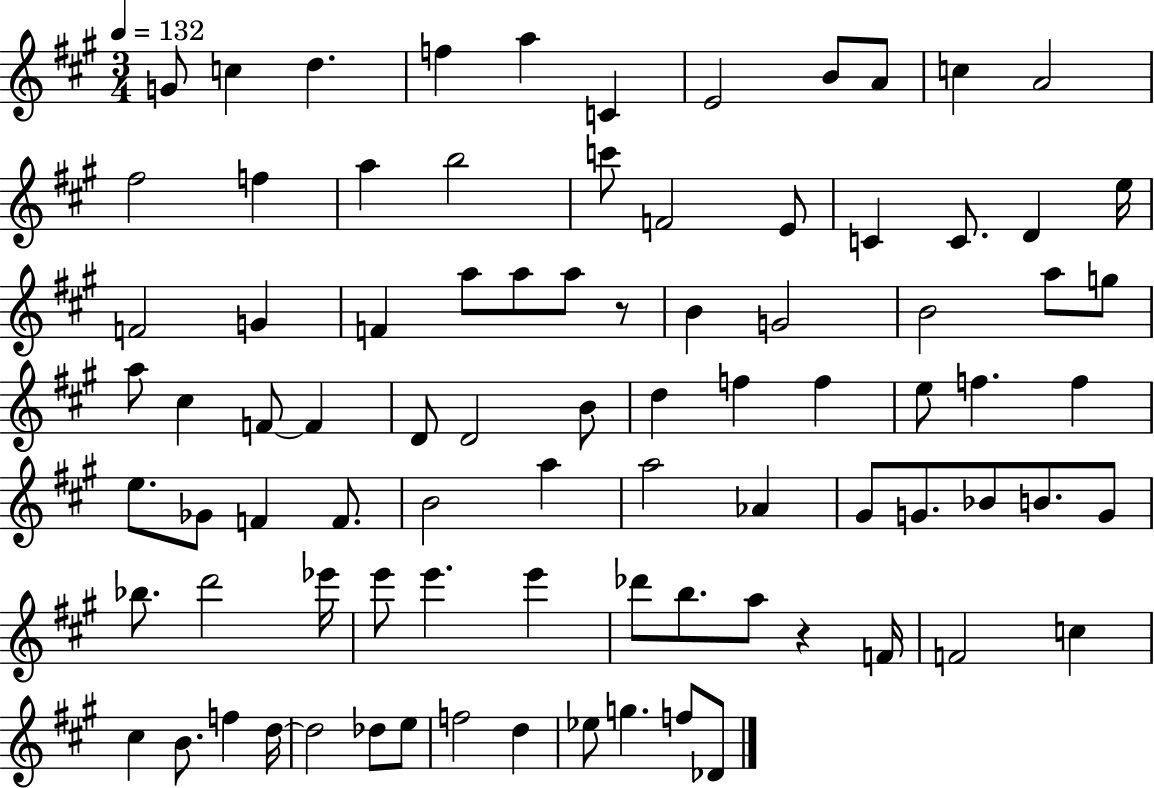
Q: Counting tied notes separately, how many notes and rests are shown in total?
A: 86